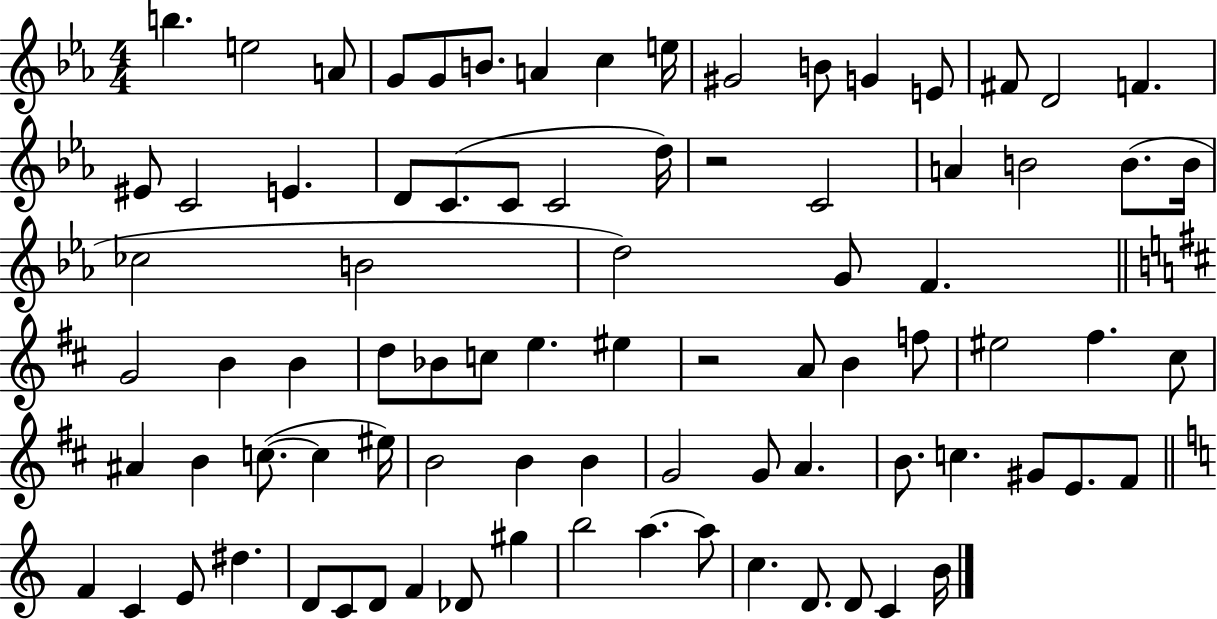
X:1
T:
M:4/4
L:1/8
K:Eb
=b3 =e4 =A | G G =B3/2 =A2 c2 =e/2 | ^G4 =B =G2 =E | ^F D4 =F3 |
^E C4 =E3 | D (C3/2 C C4 d/2) | z4 C4 | =A2 =B4 (=B3/2 =B/2 |
_c4 =B4 | d4) G F3 ||
K:D
G4 B2 B2 | d _B =c e3 ^e2 | z4 A B2 =f | ^e4 f3 c |
^A2 B2 (=c3/2- =c2 ^e/2) | B4 B2 B2 | G4 G A3 | B3/2 =c3 ^G E3/2 F ||
K:Am
F2 C2 E ^d3 | D C D F2 _D ^g2 | b4 a3- a | c3 D3/2 D C2 B/2 |]